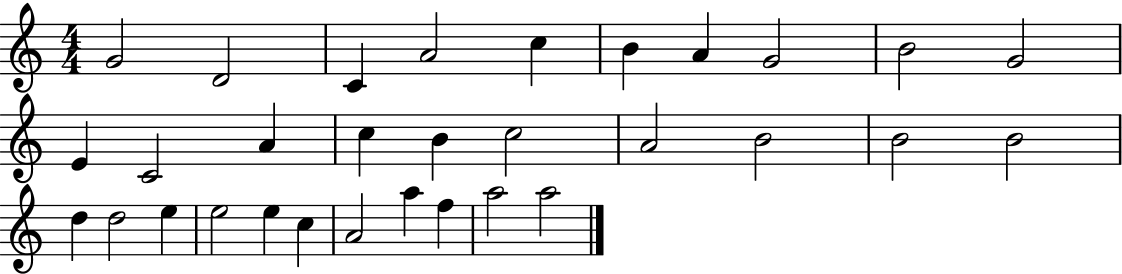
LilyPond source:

{
  \clef treble
  \numericTimeSignature
  \time 4/4
  \key c \major
  g'2 d'2 | c'4 a'2 c''4 | b'4 a'4 g'2 | b'2 g'2 | \break e'4 c'2 a'4 | c''4 b'4 c''2 | a'2 b'2 | b'2 b'2 | \break d''4 d''2 e''4 | e''2 e''4 c''4 | a'2 a''4 f''4 | a''2 a''2 | \break \bar "|."
}